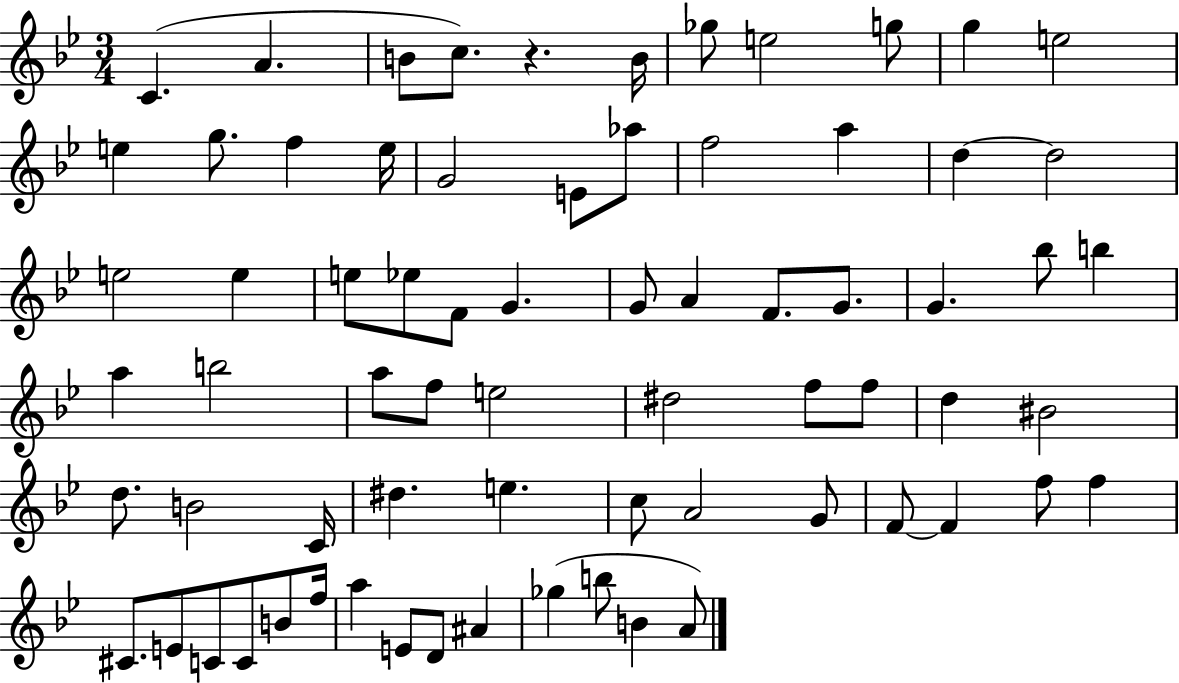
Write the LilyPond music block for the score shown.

{
  \clef treble
  \numericTimeSignature
  \time 3/4
  \key bes \major
  c'4.( a'4. | b'8 c''8.) r4. b'16 | ges''8 e''2 g''8 | g''4 e''2 | \break e''4 g''8. f''4 e''16 | g'2 e'8 aes''8 | f''2 a''4 | d''4~ d''2 | \break e''2 e''4 | e''8 ees''8 f'8 g'4. | g'8 a'4 f'8. g'8. | g'4. bes''8 b''4 | \break a''4 b''2 | a''8 f''8 e''2 | dis''2 f''8 f''8 | d''4 bis'2 | \break d''8. b'2 c'16 | dis''4. e''4. | c''8 a'2 g'8 | f'8~ f'4 f''8 f''4 | \break cis'8. e'8 c'8 c'8 b'8 f''16 | a''4 e'8 d'8 ais'4 | ges''4( b''8 b'4 a'8) | \bar "|."
}